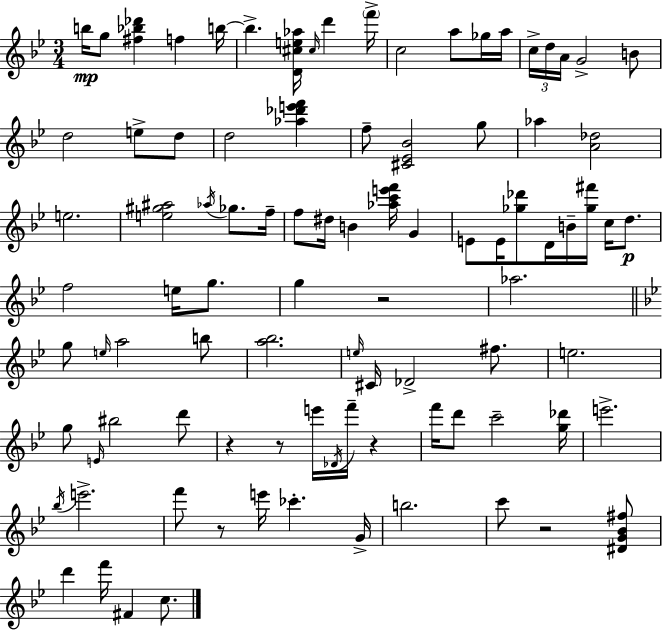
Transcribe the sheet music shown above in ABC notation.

X:1
T:
M:3/4
L:1/8
K:Bb
!mp!=b/2 g [^f_b_d']2 =f2 =b/2- | !accent!=b3 [D^c=e_a]/2 {^c/2} d'2 !accent!f'/2 | c4 a _g/2 a/2 | (3!accent!c/2 d/2 A/2 !accent!G4 =B |
d4 !accent!=e d | d4 [_a_d'=e'f']2 | !tenuto!f [^CEB]4 g | _a2 [=A_d]4 |
=e6 | [=e^g^a]4 {/_a/2} _g3/2 !tenuto!f/2 | f ^d/2 =B2 [_ac'=e'f']/2 G2 | =E =E/2 [_g_d'] =D/2 !tenuto!=B/2 [_g^f']/2 c/2 !p!=d3/2 |
f4 =e/2 g3/2 | g2 z4 | _a6 ||
K:Bb
g {=e/2} a4 =b | [ab]6 | {=e/2} ^C/2 !accent!_D4 ^f3/2 | =e6 |
g {=E/2} ^b4 d' | z2 z =e'/2 {/_D/2} !tenuto!f'/2 z2 | f'/2 d' !tenuto!c'4 [g_d']/2 | !accent!=e'6 |
{/b/2} !accent!=e'6 | f' z =e'/2 ._c'3 !accent!G/2 | =b6 | c' z4 [^DGB^f] |
d'2 f'/2 ^F2 c3/2 |]